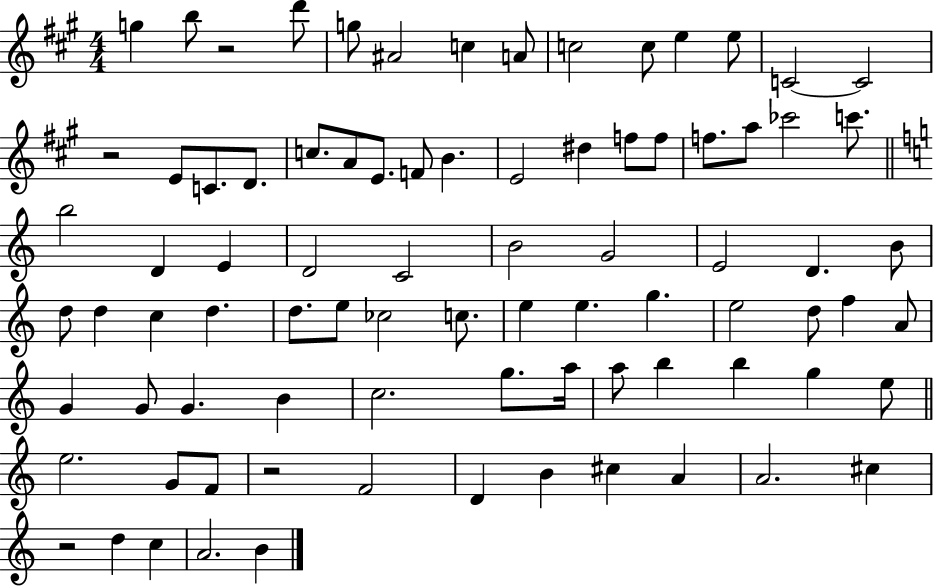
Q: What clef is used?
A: treble